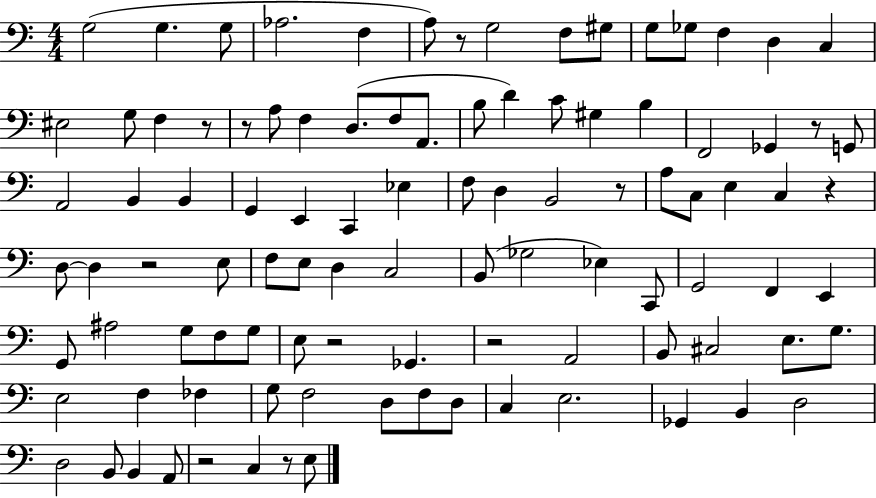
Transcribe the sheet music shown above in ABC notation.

X:1
T:
M:4/4
L:1/8
K:C clef=bass
(G,4 G,3 G, | _A,6 F,2 | A,) z G,4 F, ^G, | G, _G, F,2 D,2 C,2 |
^E,4 G, F,2 z | z A, F,2 (D,3/2 F, A,,3/2 | B, D2) C ^G,2 B,2 | F,,4 _G,,2 z =G,, |
A,,4 B,,2 B,,2 | G,,2 E,,2 C,,2 _E,2 | F, D,2 B,,4 z | A, C, E,2 C,2 z2 |
D,- D,2 z4 E, | F, E, D,2 C,4 | (B,, _G,4 _E,2) C,, | G,,4 F,,2 E,,2 |
G,, ^A,4 G, F, G, | E, z4 _G,,3 | z4 A,,4 | B,, ^C,4 E,3/2 G,3/2 |
E,4 F,2 _F,2 | G, F,4 D, F, D, | C,2 E,6 | _G,,2 B,,2 D,4 |
D,4 B,, B,,2 A,, | z4 C,2 z E, |]